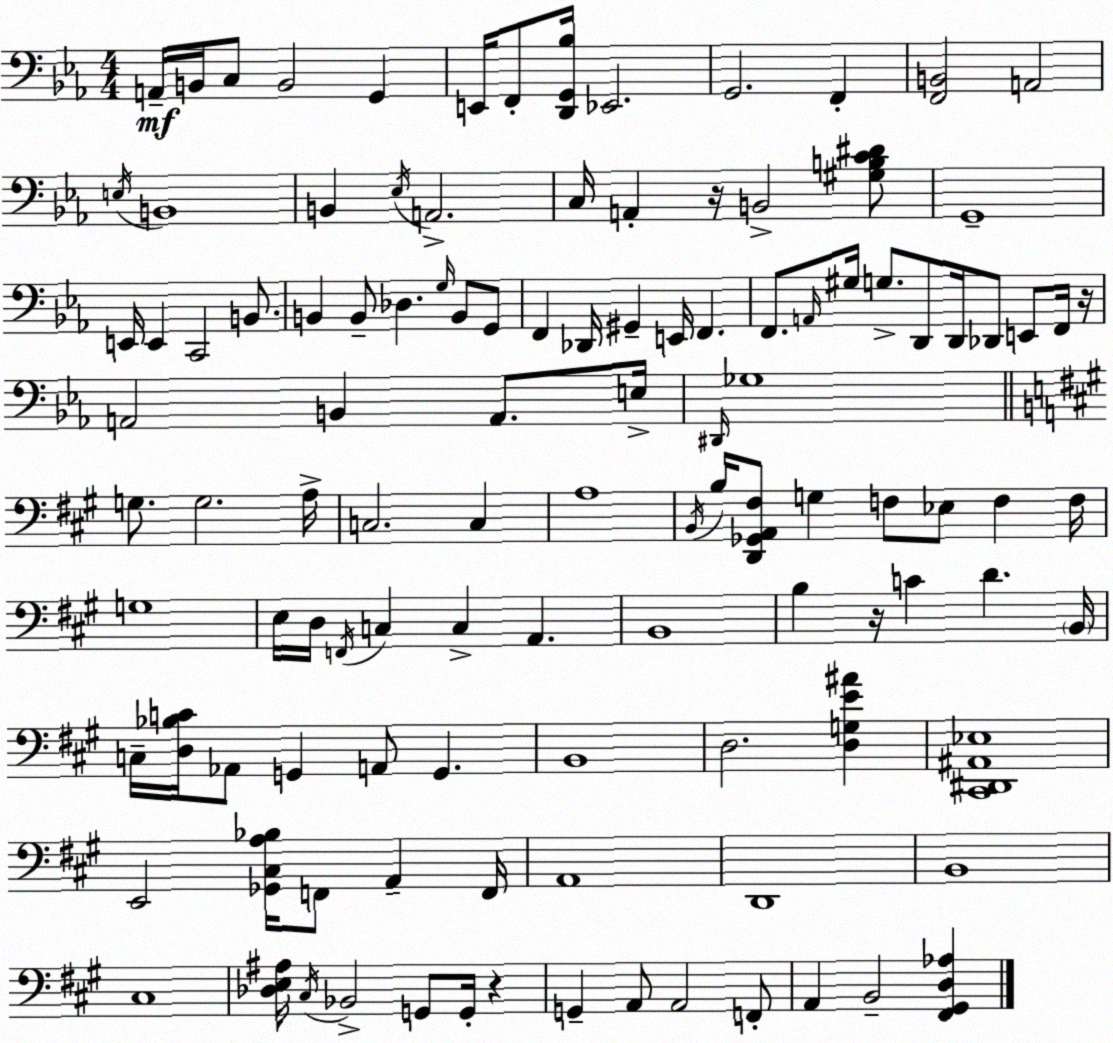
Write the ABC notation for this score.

X:1
T:
M:4/4
L:1/8
K:Cm clef=bass
!mf!!tenuto!=A,,/2 =B,,/2 C, =B,,4 G,,2 | =E,,/2 .F,, [D,,G,,B,]/2 _E,,6 | G,,6 .F,,2 | [F,,=B,,]4 =A,,4 |
{/=E,/2} =B,,8 | =B,,2 {/E,/2} !accent!=A,,6 | C,/2 .=A,,2 z/2 !accent!=B,,4 [^G,=B,C^D] | !tenuto!G,,8 |
=E,,/2 =E,,2 C,,4 =B,,3/2 | =B,,2 !tenuto!=B,, _D,3 {G,/2} =B,, G,, | F,,2 _D,,/2 !tenuto!^G,,2 =E,,/2 F,,3 | F,,3/2 {=A,,/2} ^G,/2 !accent!=G,3/2 D,, D,,/2 _D,, =E,, F,,/2 z/2 |
=A,,4 =B,,2 =A,,3/2 !accent!=E,/2 | {^D,,/2} _G,8 ||
K:A clef=bass
=G,3/2 =G,6 !accent!A,/2 | =C,6 =C,2 | A,8 | {/B,,/2} B,/2 [D,,_G,,A,,F,] =G,2 =F, _E, =F,2 =F,/2 |
=G,8 | E,/2 D,/2 {/=F,,/2} =C,2 !accent!=C,2 A,,3 | B,,8 | B,2 z/2 =C2 D3 B,,/2 |
!tenuto!=C,/2 [D,_B,=C]/2 _A,, =G,,2 =A,, =G,,3 | B,,8 | D,6 [D,=G,E^A]2 | [C,,^D,,^A,,_E,]8 |
E,,4 [_G,,C,A,_B,]/2 =F,, !tenuto!A,,2 =F,,/2 | A,,8 | D,,8 | B,,8 |
C,8 | [_D,E,^A,]/2 {/C,/2} !accent!_B,,4 =G,, .=G,,/2 z2 | !tenuto!=G,,2 A,, A,,4 .=F,, | A,,2 !tenuto!B,,4 [F,,G,,D,_A,]2 |]